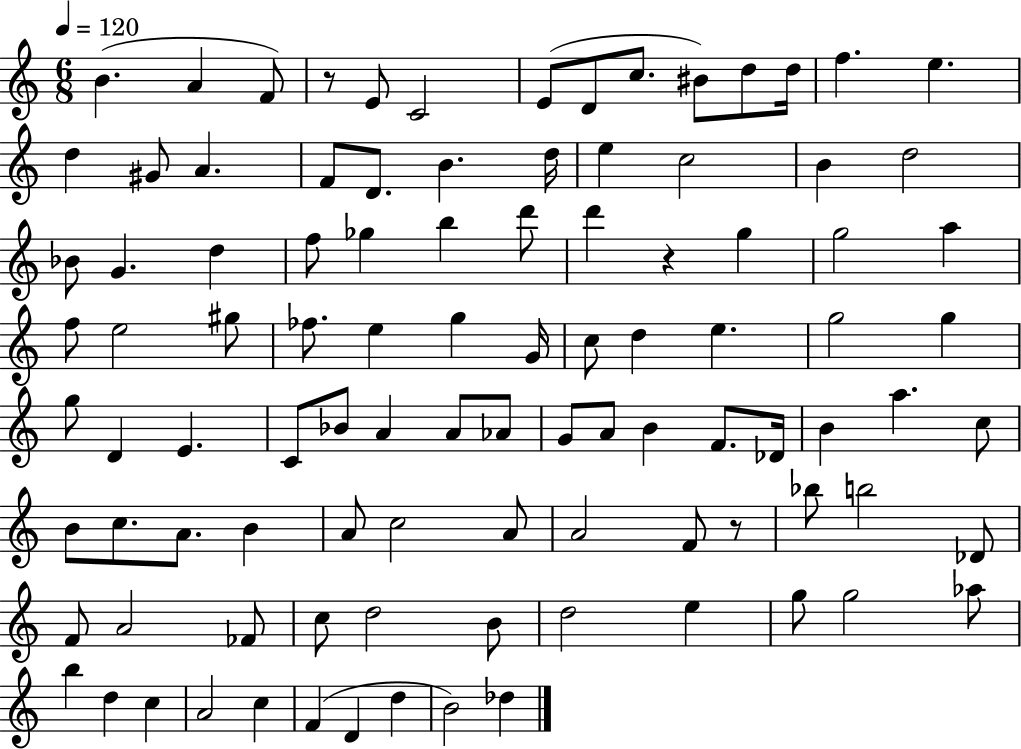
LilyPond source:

{
  \clef treble
  \numericTimeSignature
  \time 6/8
  \key c \major
  \tempo 4 = 120
  b'4.( a'4 f'8) | r8 e'8 c'2 | e'8( d'8 c''8. bis'8) d''8 d''16 | f''4. e''4. | \break d''4 gis'8 a'4. | f'8 d'8. b'4. d''16 | e''4 c''2 | b'4 d''2 | \break bes'8 g'4. d''4 | f''8 ges''4 b''4 d'''8 | d'''4 r4 g''4 | g''2 a''4 | \break f''8 e''2 gis''8 | fes''8. e''4 g''4 g'16 | c''8 d''4 e''4. | g''2 g''4 | \break g''8 d'4 e'4. | c'8 bes'8 a'4 a'8 aes'8 | g'8 a'8 b'4 f'8. des'16 | b'4 a''4. c''8 | \break b'8 c''8. a'8. b'4 | a'8 c''2 a'8 | a'2 f'8 r8 | bes''8 b''2 des'8 | \break f'8 a'2 fes'8 | c''8 d''2 b'8 | d''2 e''4 | g''8 g''2 aes''8 | \break b''4 d''4 c''4 | a'2 c''4 | f'4( d'4 d''4 | b'2) des''4 | \break \bar "|."
}